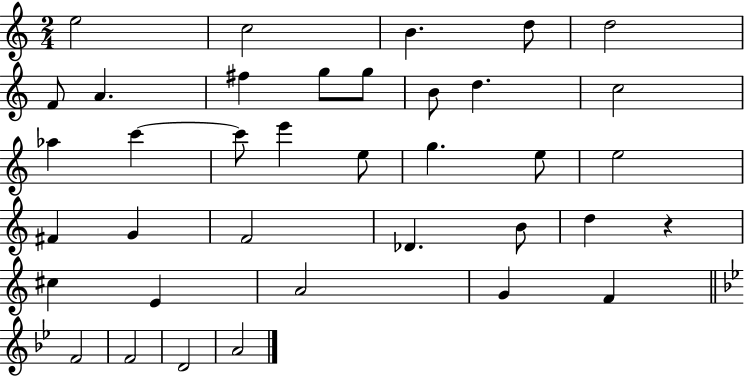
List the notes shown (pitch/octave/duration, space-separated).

E5/h C5/h B4/q. D5/e D5/h F4/e A4/q. F#5/q G5/e G5/e B4/e D5/q. C5/h Ab5/q C6/q C6/e E6/q E5/e G5/q. E5/e E5/h F#4/q G4/q F4/h Db4/q. B4/e D5/q R/q C#5/q E4/q A4/h G4/q F4/q F4/h F4/h D4/h A4/h